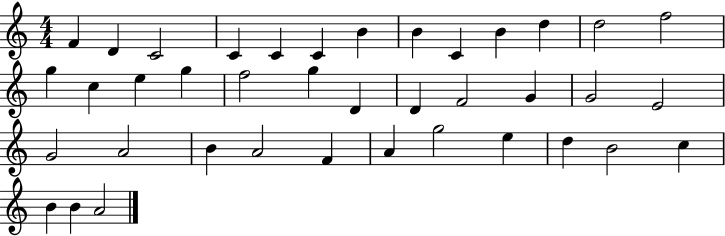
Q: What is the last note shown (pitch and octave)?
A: A4